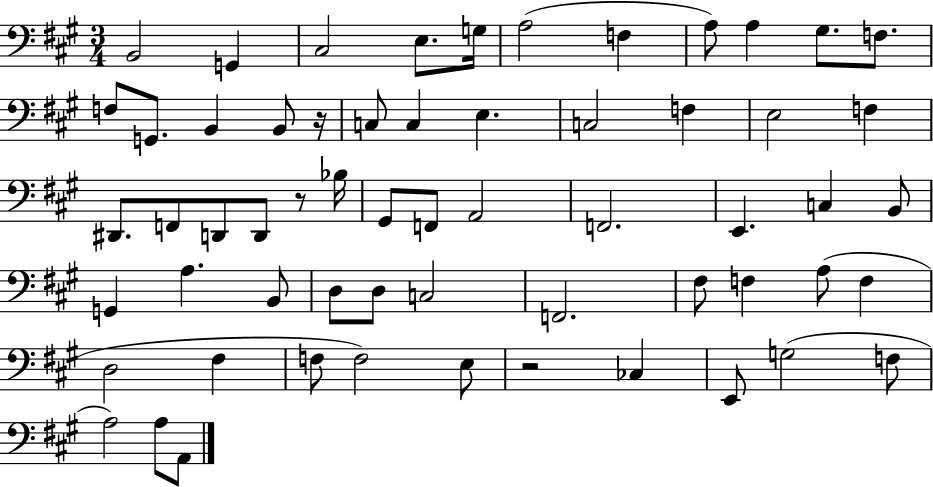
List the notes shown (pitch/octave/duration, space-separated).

B2/h G2/q C#3/h E3/e. G3/s A3/h F3/q A3/e A3/q G#3/e. F3/e. F3/e G2/e. B2/q B2/e R/s C3/e C3/q E3/q. C3/h F3/q E3/h F3/q D#2/e. F2/e D2/e D2/e R/e Bb3/s G#2/e F2/e A2/h F2/h. E2/q. C3/q B2/e G2/q A3/q. B2/e D3/e D3/e C3/h F2/h. F#3/e F3/q A3/e F3/q D3/h F#3/q F3/e F3/h E3/e R/h Cb3/q E2/e G3/h F3/e A3/h A3/e A2/e